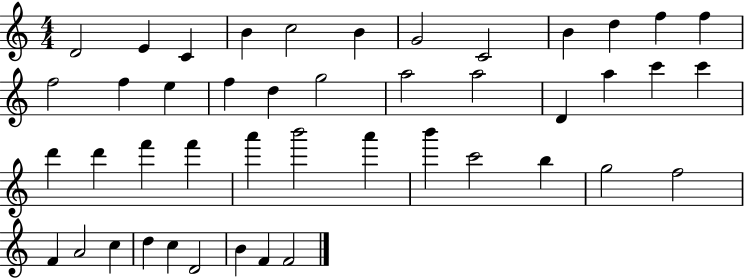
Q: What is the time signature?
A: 4/4